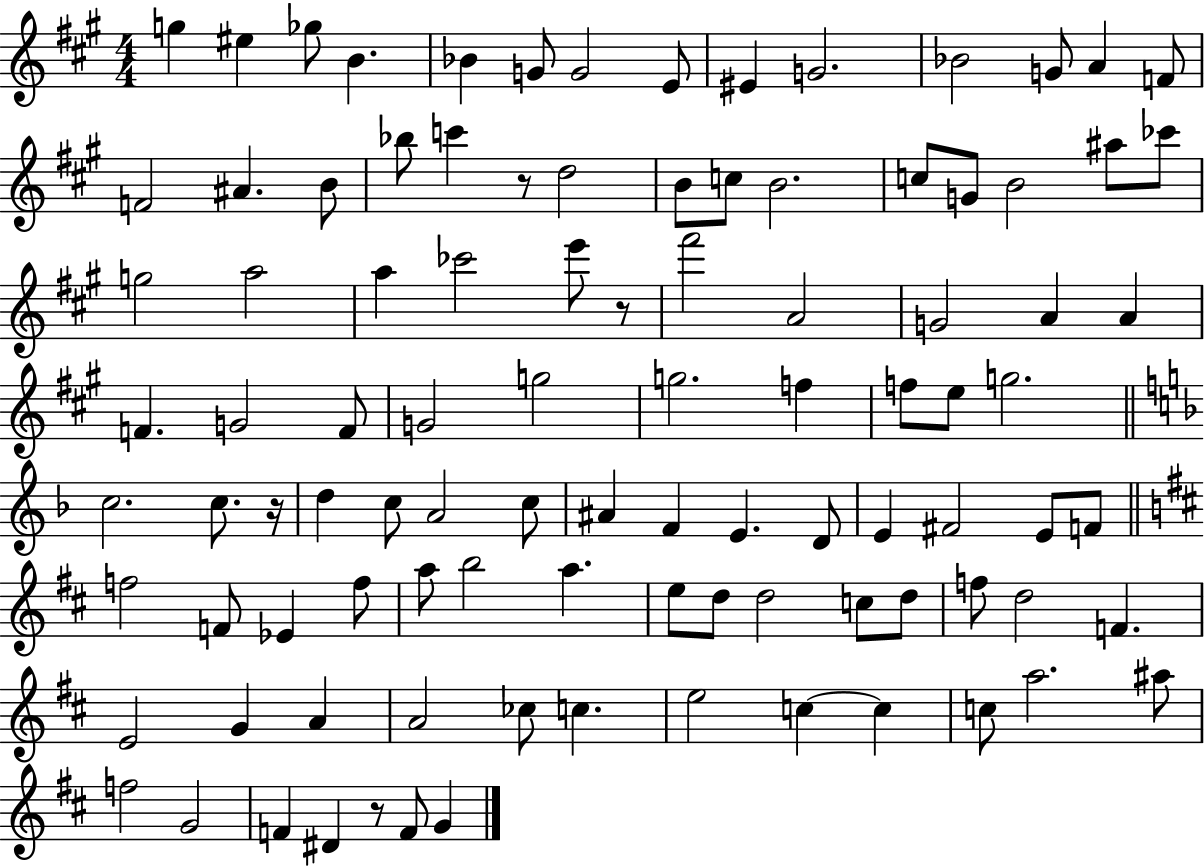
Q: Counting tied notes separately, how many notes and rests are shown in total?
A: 99